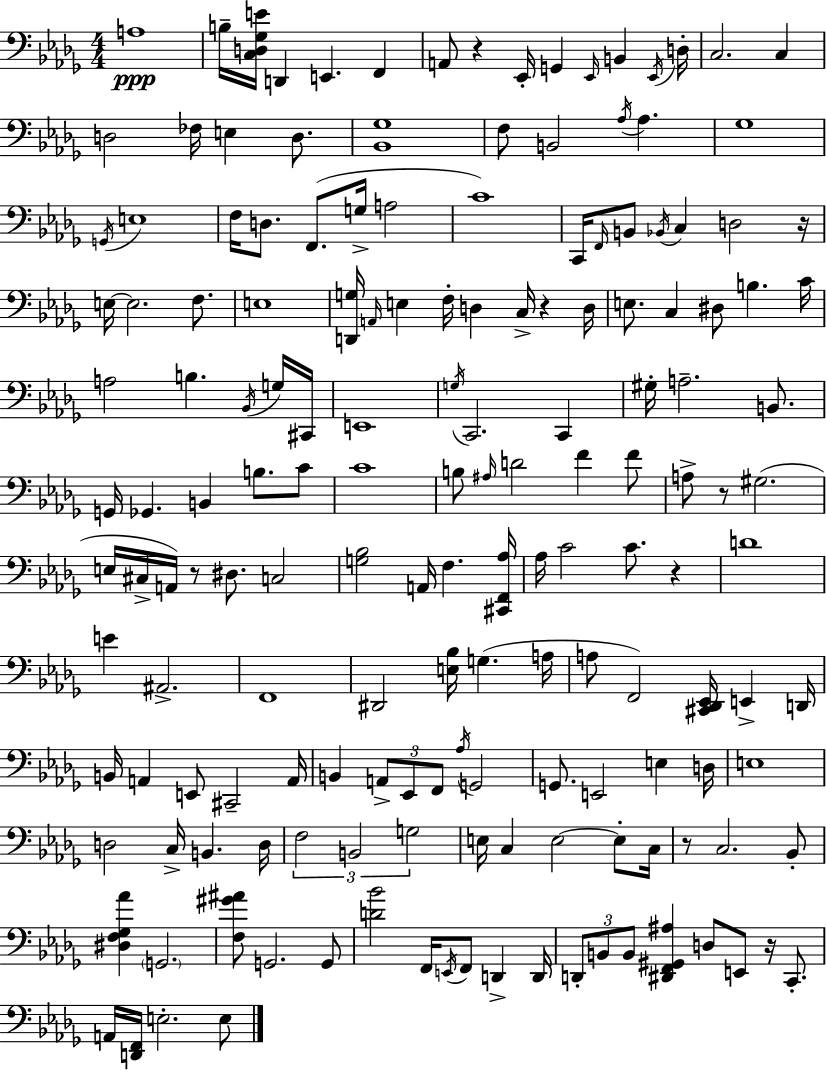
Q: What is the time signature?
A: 4/4